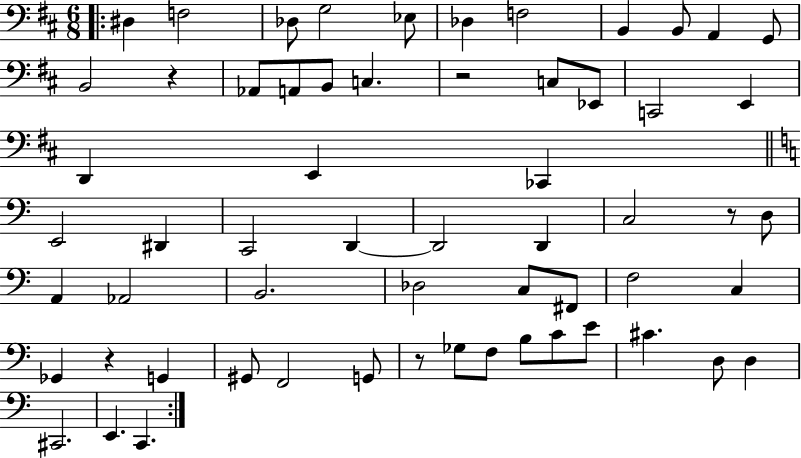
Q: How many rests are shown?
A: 5